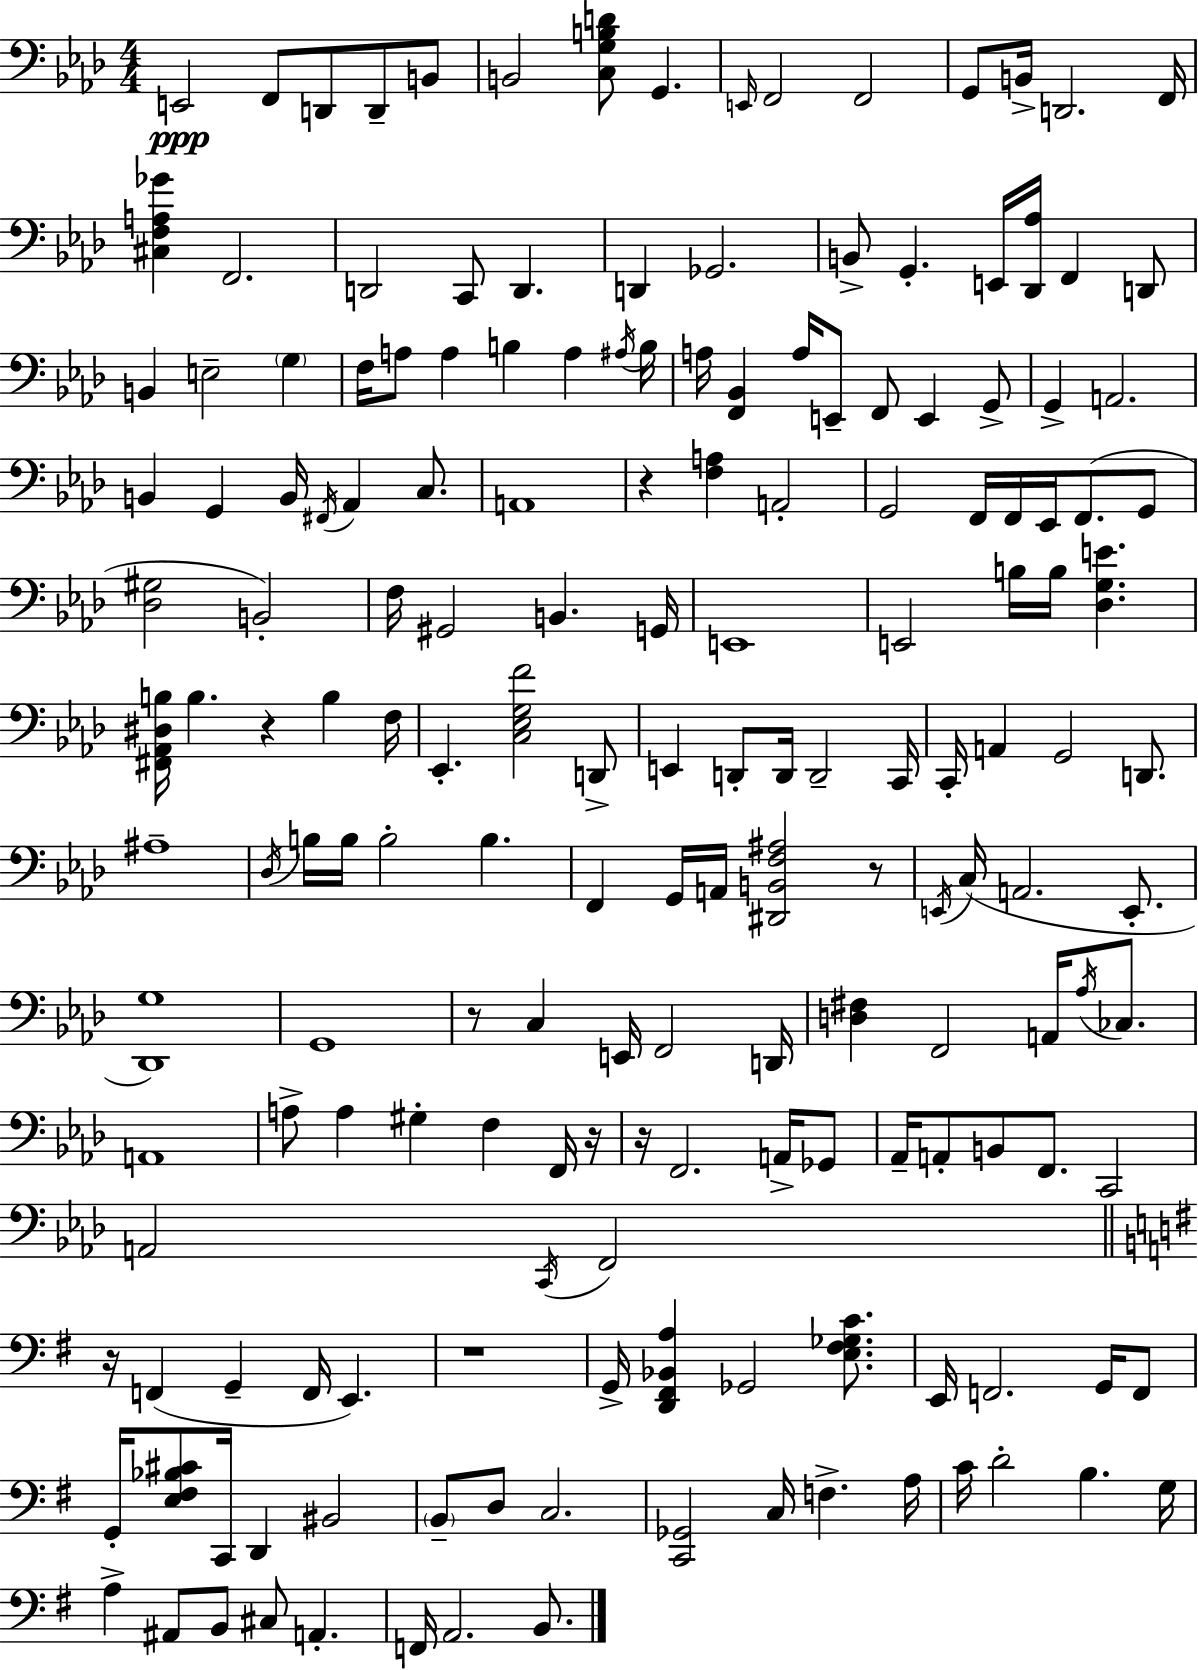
X:1
T:
M:4/4
L:1/8
K:Ab clef=bass
!ppp!=E,,4 F,, =D,, !tenuto!=D,, =B,, | =B,,4 [C,G,=B,=D] G,,3 | {=E,,/2} F,,4 F,,4 | G,, !accent!=B,,/2 =D,,6 F,,/2 |
[^C,F,=A,_G]2 F,,6 | =D,,4 C,, =D,,3 | =D,,2 _G,,6 | !accent!=B,, .G,,3 =E,,/2 [D,,A,]/2 F,,2 =D,, |
=B,,2 !tenuto!=E,4 G,2 | F,/2 =A, =A,2 =B,2 =A,2 {/^A,/2} =B,/2 | =A,/2 [F,,B,,]2 =A,/2 !tenuto!=E,, F,, =E,,2 !accent!G,, | !accent!G,,2 =A,,6 |
=B,,2 G,,2 =B,,/2 {/^F,,/2} A,,2 C,3/2 | =A,,8 | z2 [F,=A,]2 .=A,,4 | G,,4 F,,/2 F,,/2 E,,/2 (F,,3/2 G,, |
[D,^G,]4 .=B,,4) | F,/2 ^G,,4 =B,,3 =G,,/2 | =E,,8 | =E,,4 =B,/2 =B,/2 [D,G,=E]3 |
[^F,,A,,^D,=B,]/2 =B,3 z2 =B,2 =F,/2 | .E,,3 [C,E,G,F]4 !accent!=D,, | =E,,2 .=D,, =D,,/2 !tenuto!=D,,4 C,,/2 | .C,,/2 =A,,2 G,,4 =D,,3/2 |
!tenuto!^A,8 | {/D,/2} =B,/2 =B,/2 .=B,4 =B,3 | F,,2 G,,/2 =A,,/2 [^D,,=B,,F,^A,]4 z | {/=E,,/2} (C,/2 =A,,6 .=E,,3/2 |
[D,,G,]8) | G,,8 | z C,2 =E,,/2 F,,4 =D,,/2 | [=D,^F,]2 =F,,4 =A,,/2 {/_A,/2} _C,3/2 |
=A,,8 | !accent!=A, =A,2 .^G,2 F,2 F,,/2 z/2 | z/2 F,,6 !accent!=A,,/2 _G,, | !tenuto!A,,/2 .=A,, =B,, F,,3/2 C,,4 |
=A,,4 {/C,,/2} F,,4 ||
K:G clef=bass
z/2 (=F,,2 !tenuto!G,,2 =F,,/2 E,,3) | z8 | !accent!G,,/2 [D,,F,,_B,,A,]2 _G,,4 [E,F,_G,C]3/2 | E,,/2 =F,,6 G,,/2 =F,, |
.G,,/2 [E,F,_B,^C] =C,,/2 D,,2 ^B,,4 | !tenuto!B,, D, C,6 | [C,,_G,,]4 C,/2 !accent!=F,3 A,/2 | C/2 .D4 B,3 G,/2 |
!accent!A,2 ^A,, B,, ^C, .=A,,3 | =F,,/2 A,,6 B,,3/2 |]